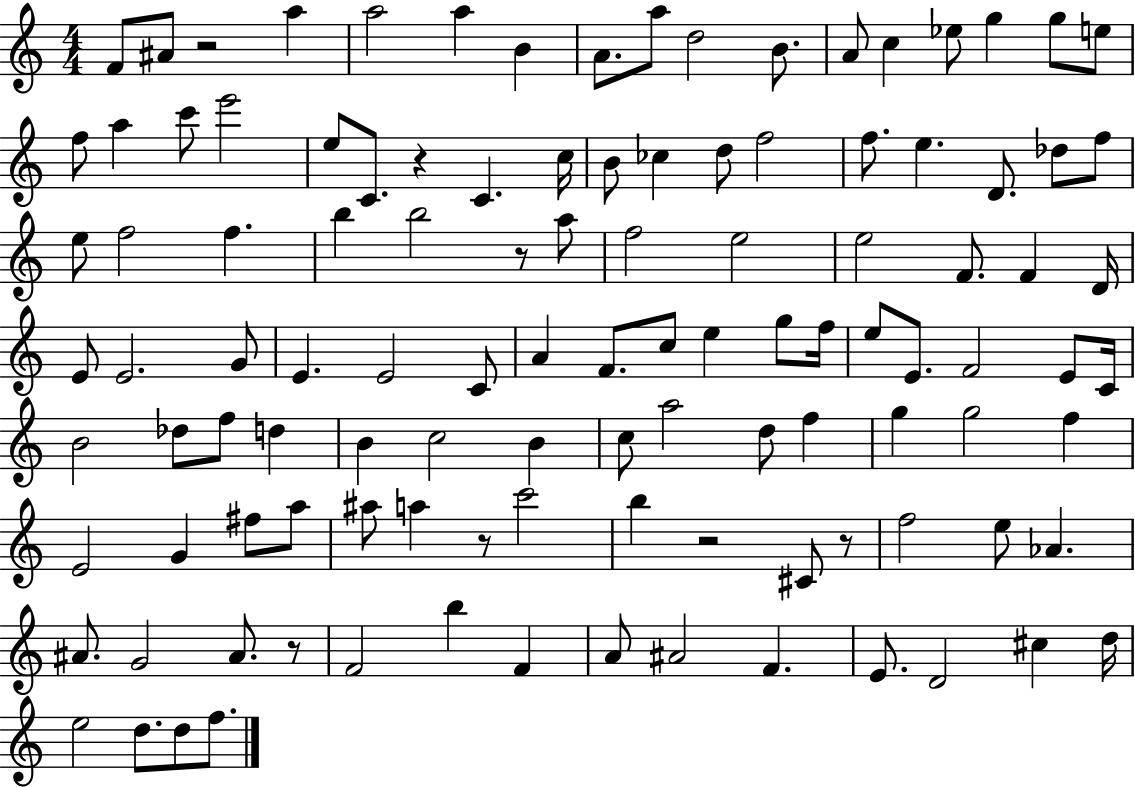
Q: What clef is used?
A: treble